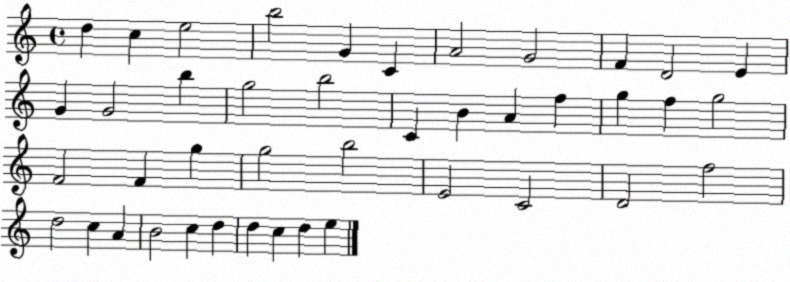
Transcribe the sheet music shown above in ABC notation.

X:1
T:
M:C
L:1/8
K:C
d2 c2 e4 | b4 G2 C2 | A4 G4 | F2 D4 E2 |
G2 G4 b2 | g4 b4 | C2 B2 A2 f2 | g2 f2 g4 |
F4 F2 g2 | g4 b4 | E4 C4 | D4 f4 |
d4 c2 A2 | B4 c2 d2 | d2 c2 d2 e2 |]